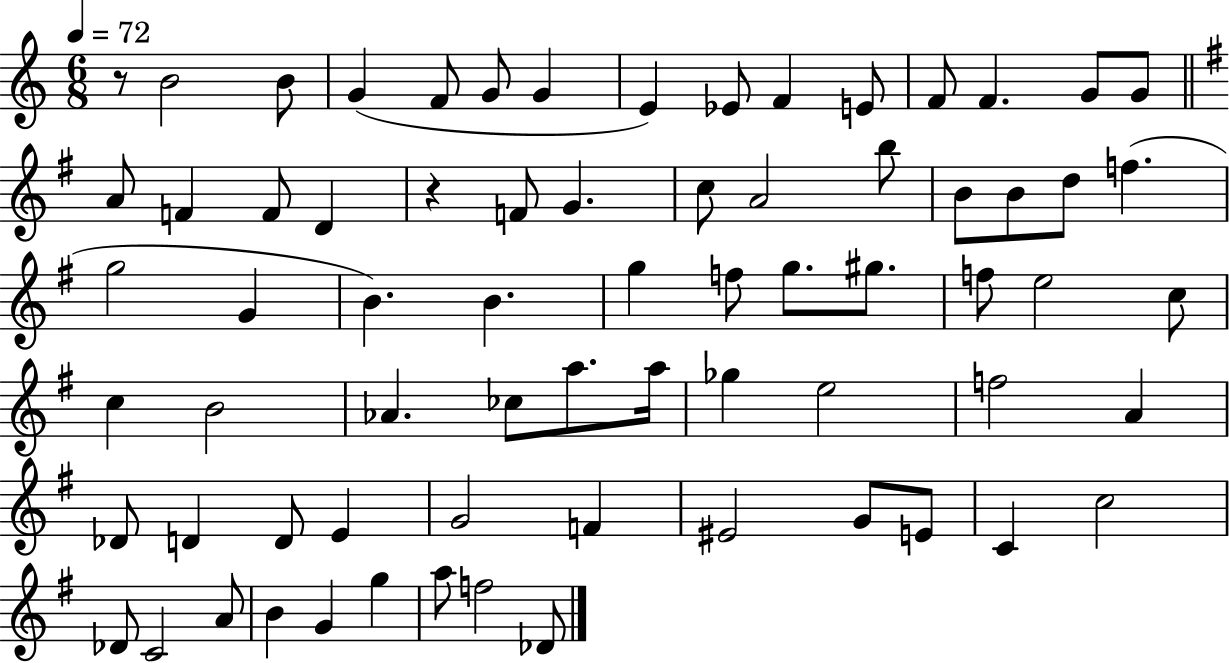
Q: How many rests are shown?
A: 2